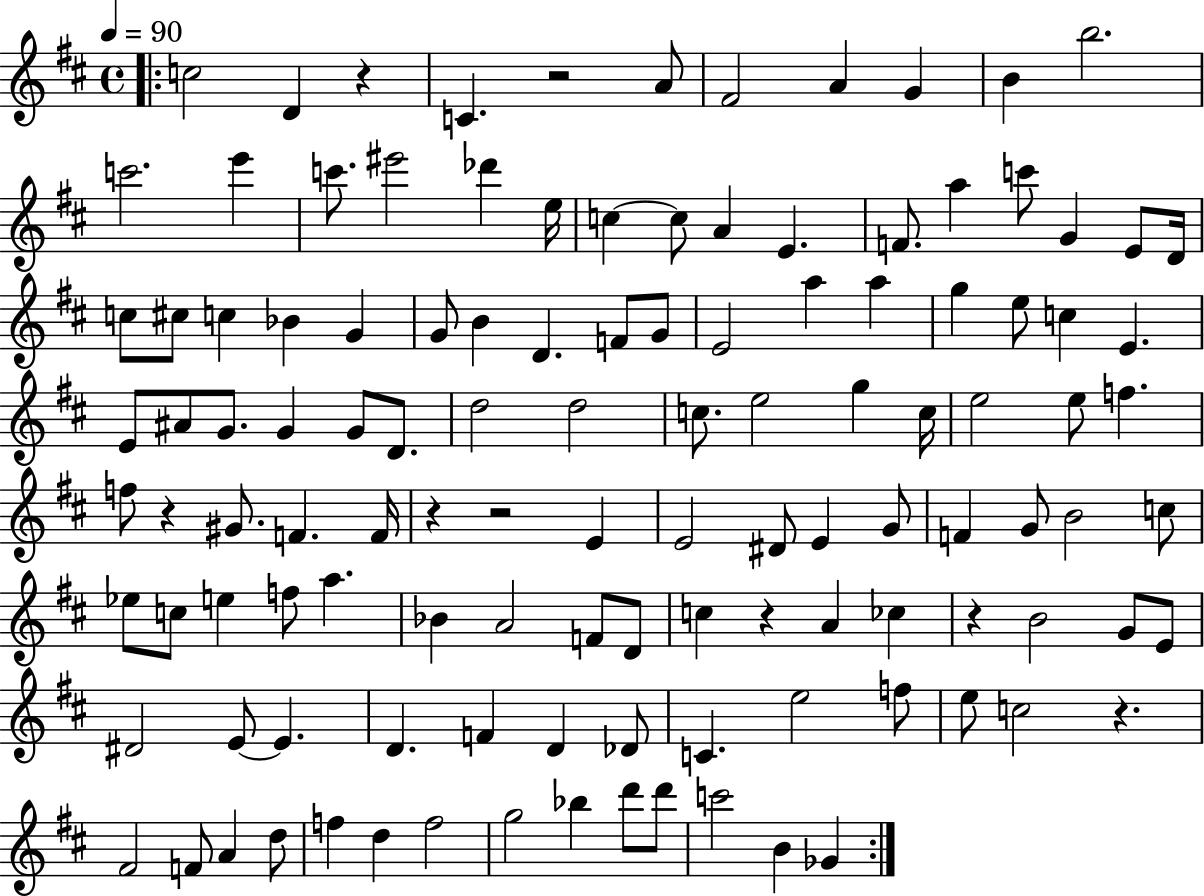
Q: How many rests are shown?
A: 8